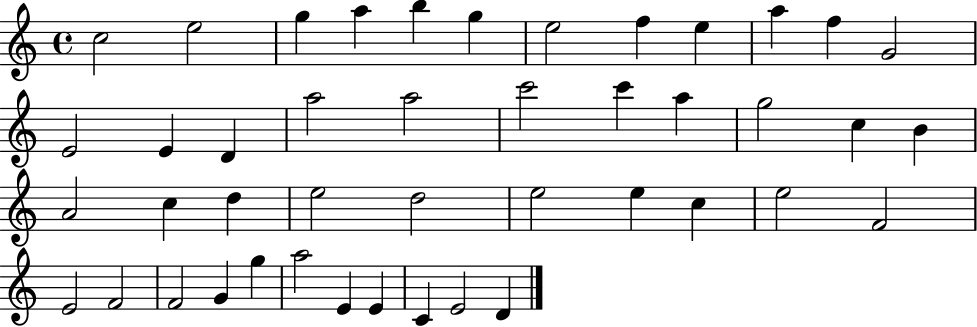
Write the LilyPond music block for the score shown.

{
  \clef treble
  \time 4/4
  \defaultTimeSignature
  \key c \major
  c''2 e''2 | g''4 a''4 b''4 g''4 | e''2 f''4 e''4 | a''4 f''4 g'2 | \break e'2 e'4 d'4 | a''2 a''2 | c'''2 c'''4 a''4 | g''2 c''4 b'4 | \break a'2 c''4 d''4 | e''2 d''2 | e''2 e''4 c''4 | e''2 f'2 | \break e'2 f'2 | f'2 g'4 g''4 | a''2 e'4 e'4 | c'4 e'2 d'4 | \break \bar "|."
}